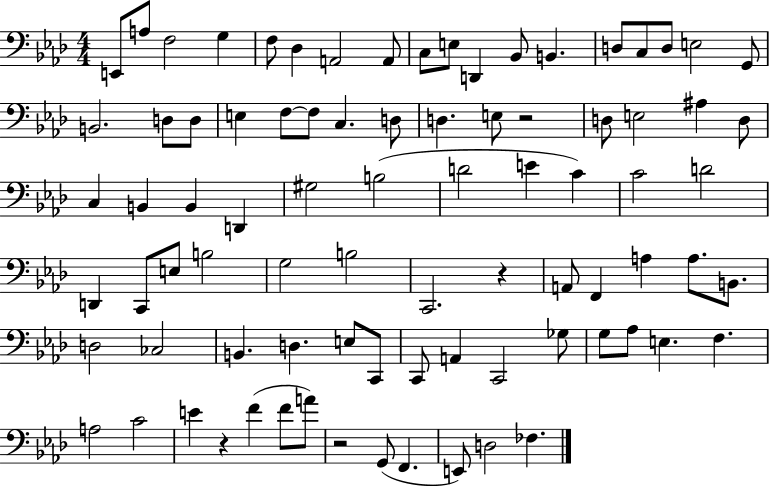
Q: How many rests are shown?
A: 4